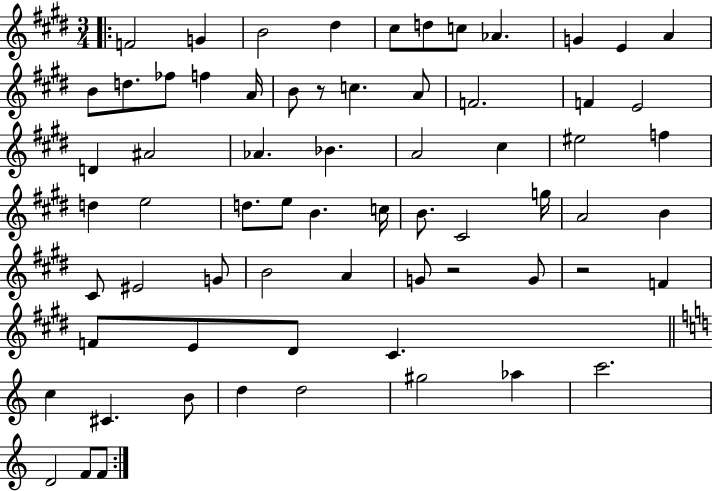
F4/h G4/q B4/h D#5/q C#5/e D5/e C5/e Ab4/q. G4/q E4/q A4/q B4/e D5/e. Fb5/e F5/q A4/s B4/e R/e C5/q. A4/e F4/h. F4/q E4/h D4/q A#4/h Ab4/q. Bb4/q. A4/h C#5/q E#5/h F5/q D5/q E5/h D5/e. E5/e B4/q. C5/s B4/e. C#4/h G5/s A4/h B4/q C#4/e E#4/h G4/e B4/h A4/q G4/e R/h G4/e R/h F4/q F4/e E4/e D#4/e C#4/q. C5/q C#4/q. B4/e D5/q D5/h G#5/h Ab5/q C6/h. D4/h F4/e F4/e